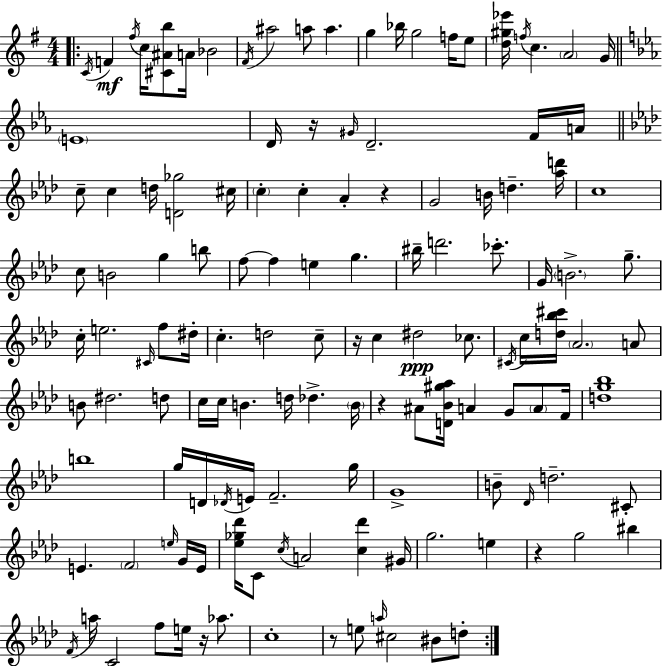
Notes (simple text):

{C4/s} F4/q {F#5/s} C5/s [C#4,A#4,B5]/e A4/s Bb4/h {F#4/s} A#5/h A5/e A5/q. G5/q Bb5/s G5/h F5/s E5/e [D5,G#5,Eb6]/s {F5/s} C5/q. A4/h G4/s E4/w D4/s R/s {G#4/s} D4/h. F4/s A4/s C5/e C5/q D5/s [D4,Gb5]/h C#5/s C5/q C5/q Ab4/q R/q G4/h B4/s D5/q. [Ab5,D6]/s C5/w C5/e B4/h G5/q B5/e F5/e F5/q E5/q G5/q. B#5/s D6/h. Cb6/e. G4/s B4/h. G5/e. C5/s E5/h. {C#4/s} F5/e D#5/s C5/q. D5/h C5/e R/s C5/q D#5/h Cb5/e. {C#4/s} C5/s [D5,Bb5,C#6]/s Ab4/h. A4/e B4/e D#5/h. D5/e C5/s C5/s B4/q. D5/s Db5/q. B4/s R/q A#4/e [D4,Bb4,G#5,Ab5]/s A4/q G4/e A4/e F4/s [D5,G5,Bb5]/w B5/w G5/s D4/s {Db4/s} E4/s F4/h. G5/s G4/w B4/e {Db4/s} D5/h. C#4/e E4/q. F4/h {E5/s} G4/s E4/s [Eb5,Gb5,Db6]/s C4/e {C5/s} A4/h [C5,Db6]/q G#4/s G5/h. E5/q R/q G5/h B#5/q {F4/s} A5/s C4/h F5/e E5/s R/s Ab5/e. C5/w R/e E5/e {A5/s} C#5/h B#4/e D5/e